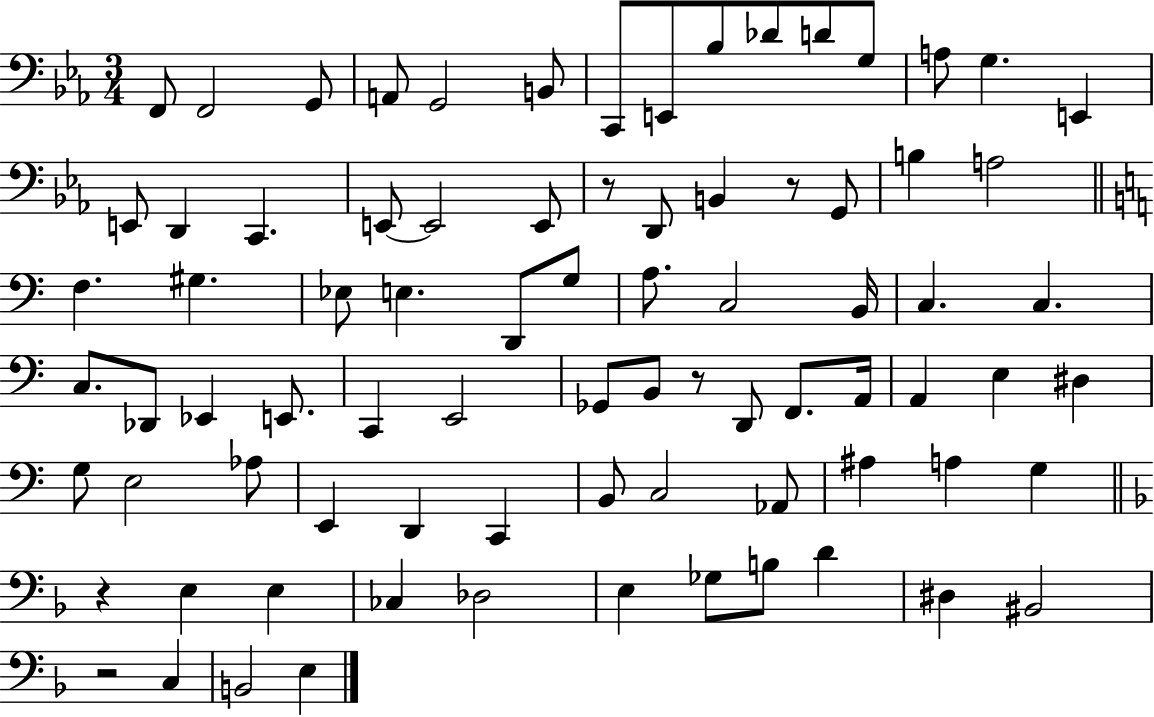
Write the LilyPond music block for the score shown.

{
  \clef bass
  \numericTimeSignature
  \time 3/4
  \key ees \major
  f,8 f,2 g,8 | a,8 g,2 b,8 | c,8 e,8 bes8 des'8 d'8 g8 | a8 g4. e,4 | \break e,8 d,4 c,4. | e,8~ e,2 e,8 | r8 d,8 b,4 r8 g,8 | b4 a2 | \break \bar "||" \break \key a \minor f4. gis4. | ees8 e4. d,8 g8 | a8. c2 b,16 | c4. c4. | \break c8. des,8 ees,4 e,8. | c,4 e,2 | ges,8 b,8 r8 d,8 f,8. a,16 | a,4 e4 dis4 | \break g8 e2 aes8 | e,4 d,4 c,4 | b,8 c2 aes,8 | ais4 a4 g4 | \break \bar "||" \break \key d \minor r4 e4 e4 | ces4 des2 | e4 ges8 b8 d'4 | dis4 bis,2 | \break r2 c4 | b,2 e4 | \bar "|."
}